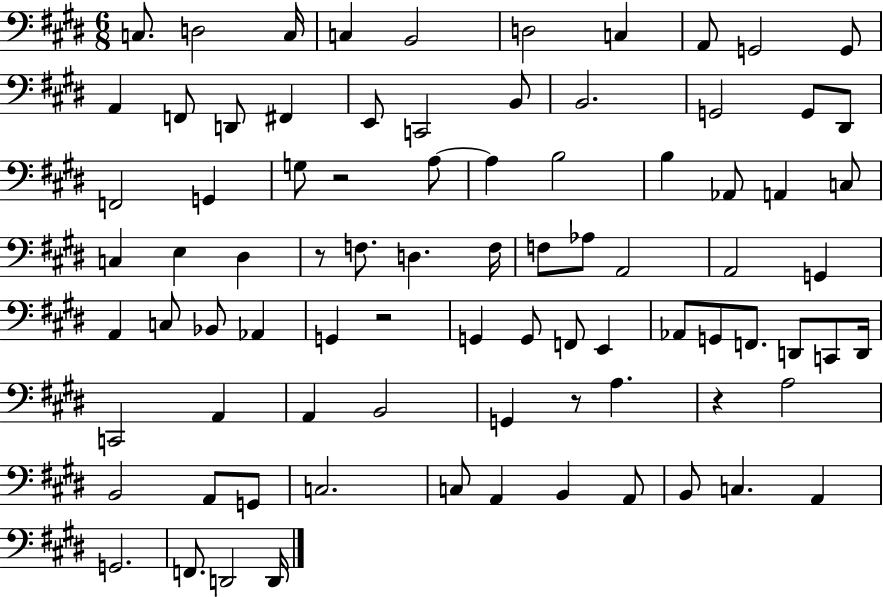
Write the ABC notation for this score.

X:1
T:
M:6/8
L:1/8
K:E clef=bass
=C,3/2 =D,4 =C,/2 | =C,2 B,,4 | =D,4 =C,2 | A,, =G,,4 =G,, |
A,,2 =F,, =D,, ^F,,2 | E,, =C,,4 B,, | B,,6 | =G,,4 =G,, D,, |
=F,,4 =G,,2 | =G, z4 A,- | A,2 B,4 | B,2 _A,, =A,,2 =C, |
=C,2 E,2 D,2 | z =F,3/2 =D,3 =F,/2 | =F, _A, =A,,4 | A,,4 =G,,2 |
A,,2 =C, _B,, _A,,2 | =G,,2 z4 | =G,,2 =G,, =F,, E,,2 | _A,, =G,, =F,,3/2 =D,, =C,, =D,,/2 |
=C,,4 A,,2 | A,,2 B,,4 | =G,,2 z A,3 | z2 A,4 |
B,,4 A,, =G,, | =C,6 | =C, A,,2 B,,2 A,, | B,, =C,3 A,,2 |
=G,,6 | =F,,3/2 =D,,4 =D,,/2 |]